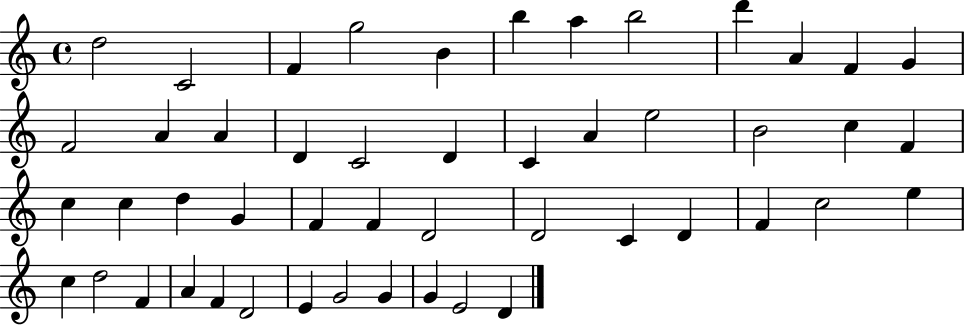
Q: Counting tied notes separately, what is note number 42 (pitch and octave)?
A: F4